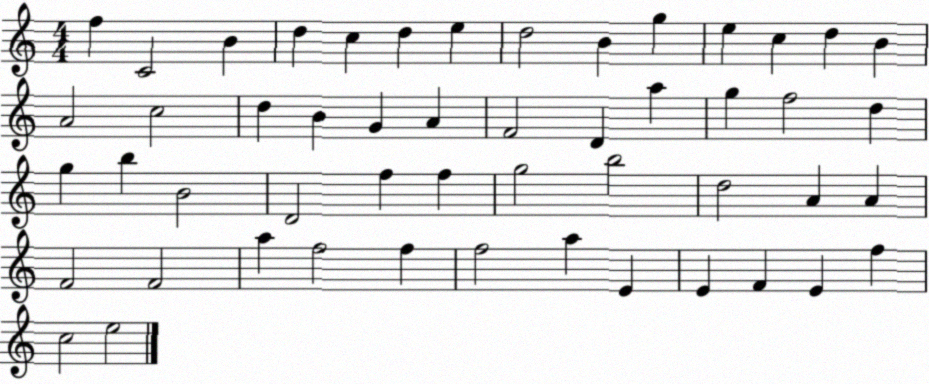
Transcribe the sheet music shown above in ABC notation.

X:1
T:
M:4/4
L:1/8
K:C
f2 C4 B2 | d2 c2 d2 e2 | d4 B2 g2 | e2 c2 d2 B2 |
A4 c4 | d2 B2 G2 A2 | F4 D2 a2 | g2 f4 d2 |
g2 b2 B4 | D4 f2 f2 | g4 b4 | d4 A2 A2 |
F4 F4 | a2 f4 f2 | f4 a2 E2 | E2 F2 E2 f2 |
c4 e4 |]